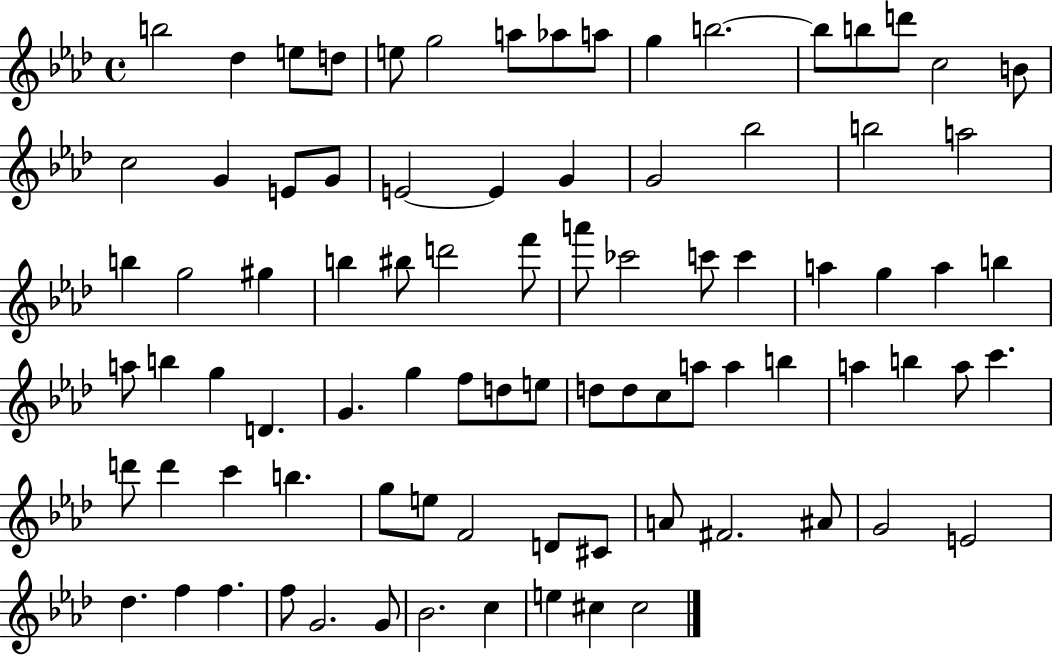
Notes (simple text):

B5/h Db5/q E5/e D5/e E5/e G5/h A5/e Ab5/e A5/e G5/q B5/h. B5/e B5/e D6/e C5/h B4/e C5/h G4/q E4/e G4/e E4/h E4/q G4/q G4/h Bb5/h B5/h A5/h B5/q G5/h G#5/q B5/q B#5/e D6/h F6/e A6/e Cb6/h C6/e C6/q A5/q G5/q A5/q B5/q A5/e B5/q G5/q D4/q. G4/q. G5/q F5/e D5/e E5/e D5/e D5/e C5/e A5/e A5/q B5/q A5/q B5/q A5/e C6/q. D6/e D6/q C6/q B5/q. G5/e E5/e F4/h D4/e C#4/e A4/e F#4/h. A#4/e G4/h E4/h Db5/q. F5/q F5/q. F5/e G4/h. G4/e Bb4/h. C5/q E5/q C#5/q C#5/h